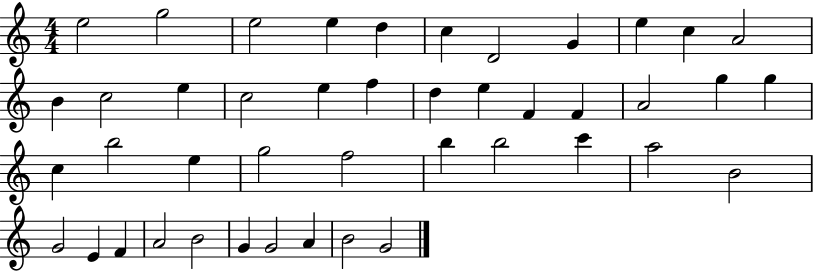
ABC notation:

X:1
T:
M:4/4
L:1/8
K:C
e4 g4 | e4 e2 d2 | c2 D4 G2 | e2 c2 A4 |
B2 c4 e2 | c4 e2 f2 | d2 e2 F2 F2 | A4 g2 g2 |
c2 b4 e2 | g4 f4 | b2 b4 c'2 | a4 B4 |
G4 E2 F2 | A4 B4 | G2 G4 A2 | B4 G4 |]